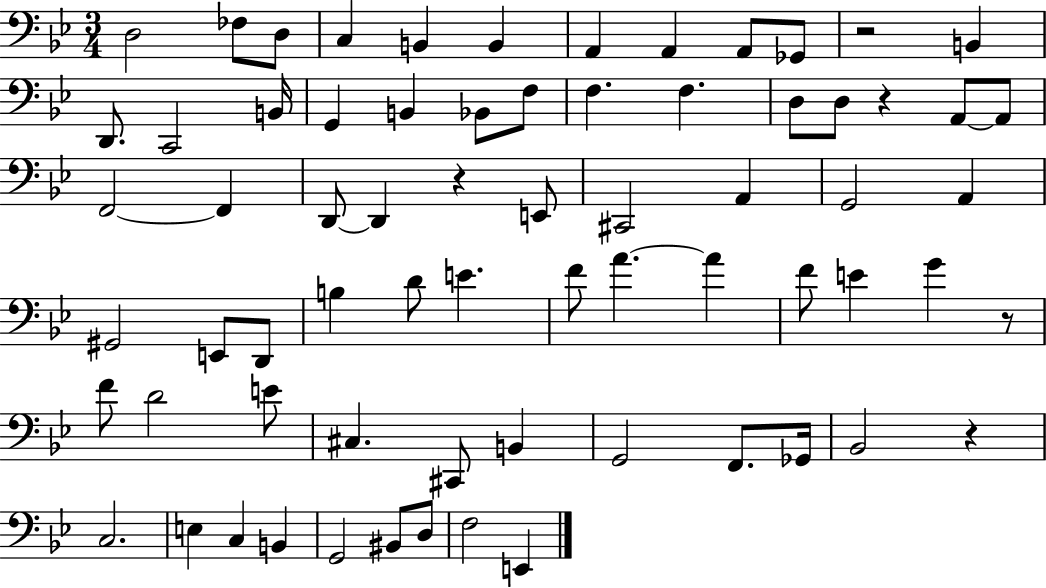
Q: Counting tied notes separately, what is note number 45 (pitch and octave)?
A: G4